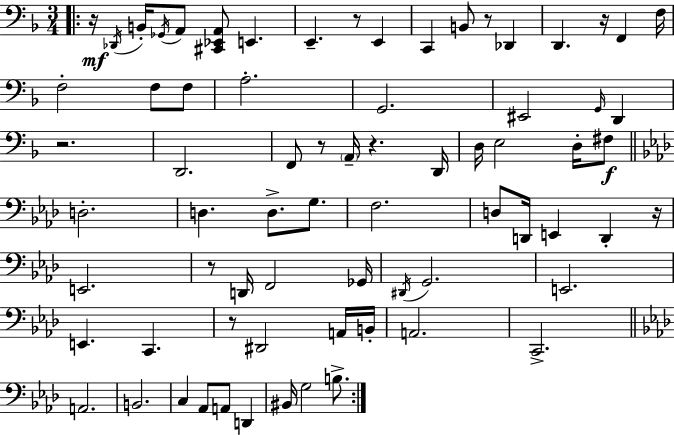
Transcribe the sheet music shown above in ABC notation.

X:1
T:
M:3/4
L:1/8
K:F clef=bass
|: !mf!z/2 {/_D,,/2} .=B,,/2 {/_G,,/2} A,, [^C,,_E,,A,,] =E,,3 | !tenuto!E,,3 z E,,2 | C,,2 =B,, z _D,,2 | D,,3 z/2 F,,2 F,/2 |
.F,4 F, F, | .A,6 | G,,6 | ^E,,4 {G,,/2} D,,2 |
z6 | D,,6 | F,, z !tenuto!A,,/2 z3 D,,/2 | D,/2 E,4 .D,/2 !f!^F, ||
K:Fm clef=bass
.=D,6 | =D,3 !accent!=D,3/2 G,3/2 | F,6 | =D, =D,,/2 =E,,2 .=D,,2 z/2 |
=E,,6 | z =D,,/2 F,,4 _G,,/2 | {/^D,,/2} G,,6 | =E,,6 |
=E,,3 C,,3 | z ^D,,4 =A,,/2 .=B,,/2 | =A,,6 | !accent!C,,6 ||
K:Fm clef=bass
=A,,6 | =B,,6 | C,2 A,, =A,, =D,,2 | ^B,,/2 G,4 !accent!=B,3/2 :|